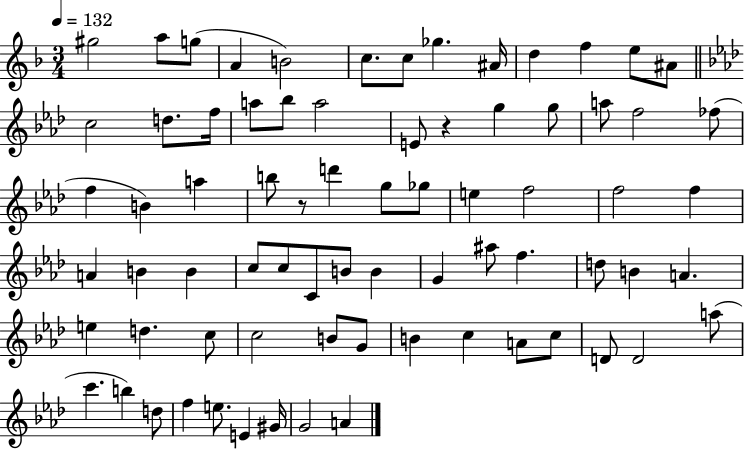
G#5/h A5/e G5/e A4/q B4/h C5/e. C5/e Gb5/q. A#4/s D5/q F5/q E5/e A#4/e C5/h D5/e. F5/s A5/e Bb5/e A5/h E4/e R/q G5/q G5/e A5/e F5/h Fb5/e F5/q B4/q A5/q B5/e R/e D6/q G5/e Gb5/e E5/q F5/h F5/h F5/q A4/q B4/q B4/q C5/e C5/e C4/e B4/e B4/q G4/q A#5/e F5/q. D5/e B4/q A4/q. E5/q D5/q. C5/e C5/h B4/e G4/e B4/q C5/q A4/e C5/e D4/e D4/h A5/e C6/q. B5/q D5/e F5/q E5/e. E4/q G#4/s G4/h A4/q